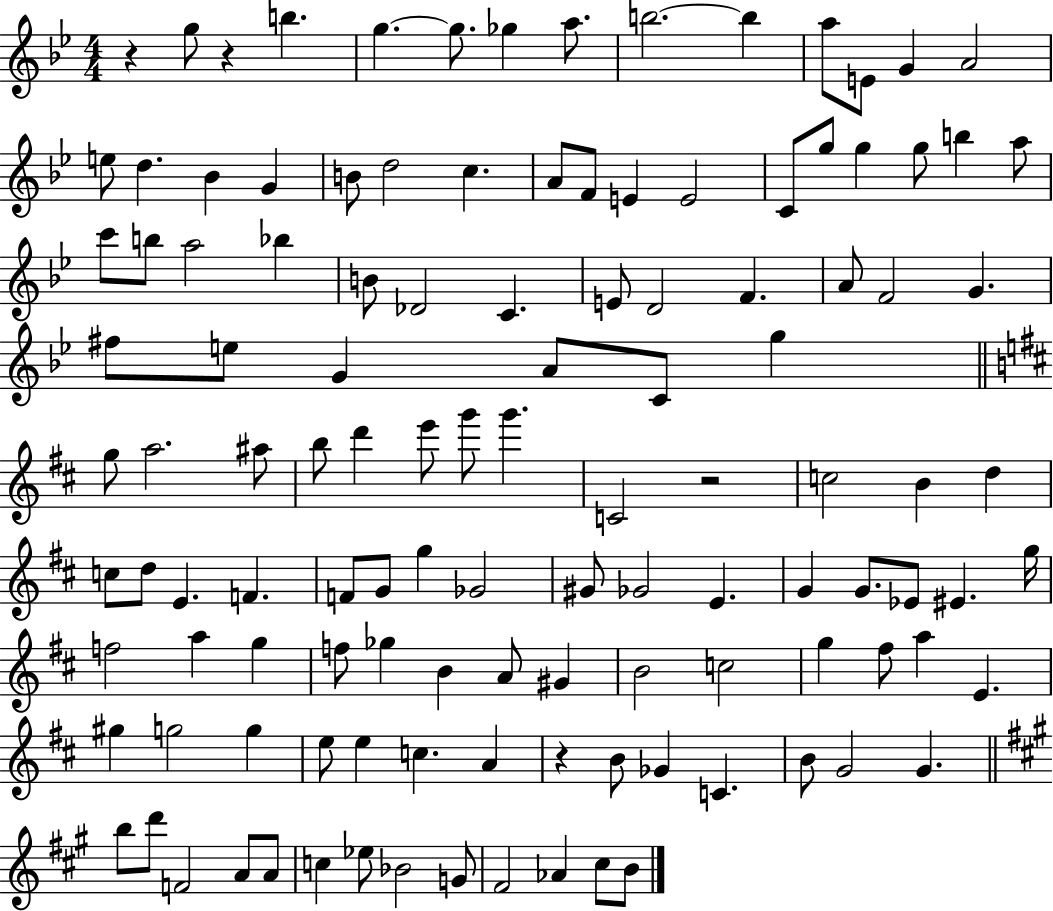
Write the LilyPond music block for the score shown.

{
  \clef treble
  \numericTimeSignature
  \time 4/4
  \key bes \major
  r4 g''8 r4 b''4. | g''4.~ g''8. ges''4 a''8. | b''2.~ b''4 | a''8 e'8 g'4 a'2 | \break e''8 d''4. bes'4 g'4 | b'8 d''2 c''4. | a'8 f'8 e'4 e'2 | c'8 g''8 g''4 g''8 b''4 a''8 | \break c'''8 b''8 a''2 bes''4 | b'8 des'2 c'4. | e'8 d'2 f'4. | a'8 f'2 g'4. | \break fis''8 e''8 g'4 a'8 c'8 g''4 | \bar "||" \break \key b \minor g''8 a''2. ais''8 | b''8 d'''4 e'''8 g'''8 g'''4. | c'2 r2 | c''2 b'4 d''4 | \break c''8 d''8 e'4. f'4. | f'8 g'8 g''4 ges'2 | gis'8 ges'2 e'4. | g'4 g'8. ees'8 eis'4. g''16 | \break f''2 a''4 g''4 | f''8 ges''4 b'4 a'8 gis'4 | b'2 c''2 | g''4 fis''8 a''4 e'4. | \break gis''4 g''2 g''4 | e''8 e''4 c''4. a'4 | r4 b'8 ges'4 c'4. | b'8 g'2 g'4. | \break \bar "||" \break \key a \major b''8 d'''8 f'2 a'8 a'8 | c''4 ees''8 bes'2 g'8 | fis'2 aes'4 cis''8 b'8 | \bar "|."
}